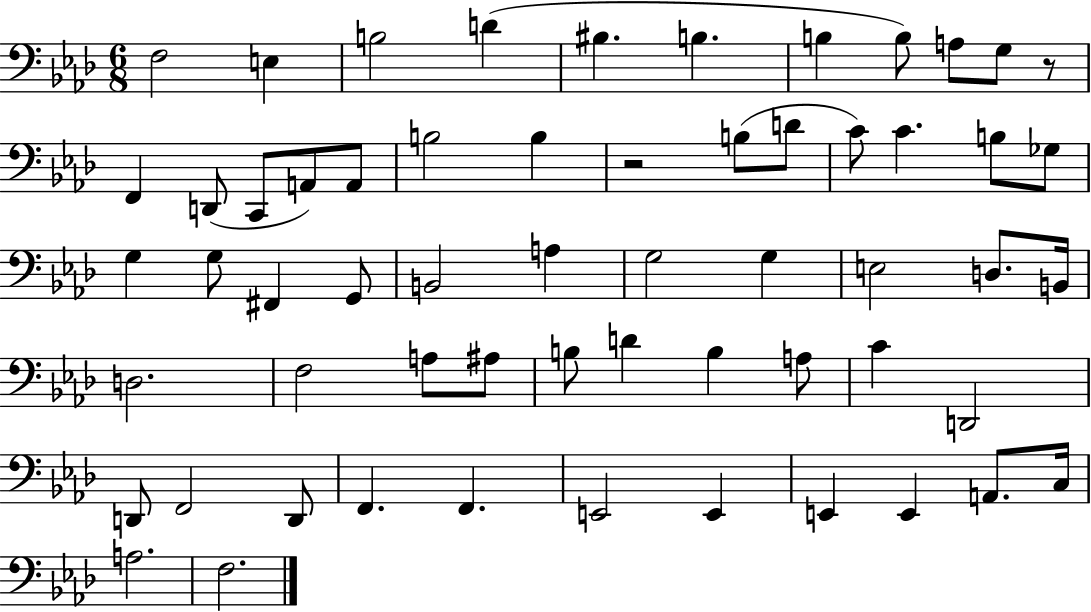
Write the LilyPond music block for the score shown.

{
  \clef bass
  \numericTimeSignature
  \time 6/8
  \key aes \major
  f2 e4 | b2 d'4( | bis4. b4. | b4 b8) a8 g8 r8 | \break f,4 d,8( c,8 a,8) a,8 | b2 b4 | r2 b8( d'8 | c'8) c'4. b8 ges8 | \break g4 g8 fis,4 g,8 | b,2 a4 | g2 g4 | e2 d8. b,16 | \break d2. | f2 a8 ais8 | b8 d'4 b4 a8 | c'4 d,2 | \break d,8 f,2 d,8 | f,4. f,4. | e,2 e,4 | e,4 e,4 a,8. c16 | \break a2. | f2. | \bar "|."
}